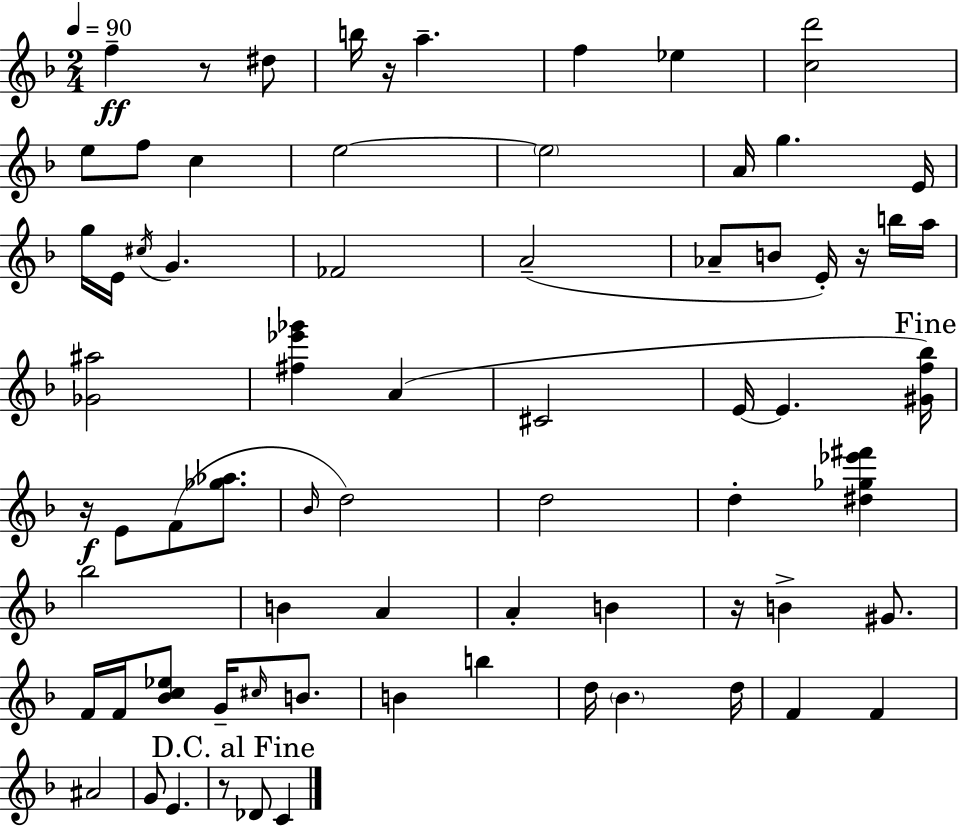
{
  \clef treble
  \numericTimeSignature
  \time 2/4
  \key d \minor
  \tempo 4 = 90
  f''4--\ff r8 dis''8 | b''16 r16 a''4.-- | f''4 ees''4 | <c'' d'''>2 | \break e''8 f''8 c''4 | e''2~ | \parenthesize e''2 | a'16 g''4. e'16 | \break g''16 e'16 \acciaccatura { cis''16 } g'4. | fes'2 | a'2--( | aes'8-- b'8 e'16-.) r16 b''16 a''16 | \break <ges' ais''>2 | <fis'' ees''' ges'''>4 a'4( | cis'2 | e'16~ e'4. <gis' f'' bes''>16) | \break \once \override Score.RehearsalMark.break-visibility = #begin-of-line-invisible \once \override Score.RehearsalMark.self-alignment-X = #RIGHT \mark "Fine" r16\f e'8 f'8( <ges'' aes''>8. | \grace { bes'16 } d''2) | d''2 | d''4-. <dis'' ges'' ees''' fis'''>4 | \break bes''2 | b'4 a'4 | a'4-. b'4 | r16 b'4-> gis'8. | \break f'16 f'16 <bes' c'' ees''>8 g'16-- \grace { cis''16 } b'8. | b'4 b''4 | d''16 \parenthesize bes'4. d''16 | f'4 f'4 | \break ais'2 | g'8 e'4. | r8 des'8 c'4 | \once \override Score.RehearsalMark.break-visibility = #begin-of-line-invisible \once \override Score.RehearsalMark.self-alignment-X = #RIGHT \mark "D.C. al Fine" \bar "|."
}